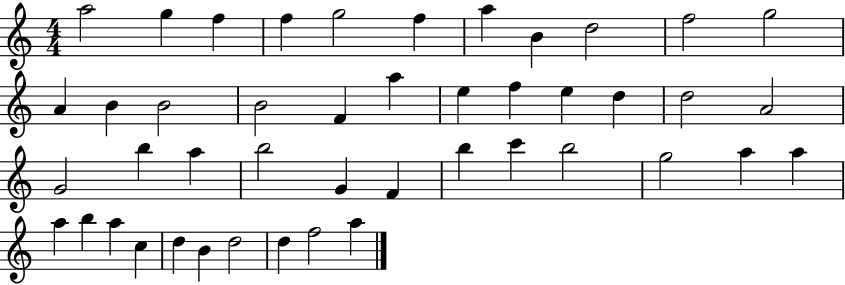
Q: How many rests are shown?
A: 0